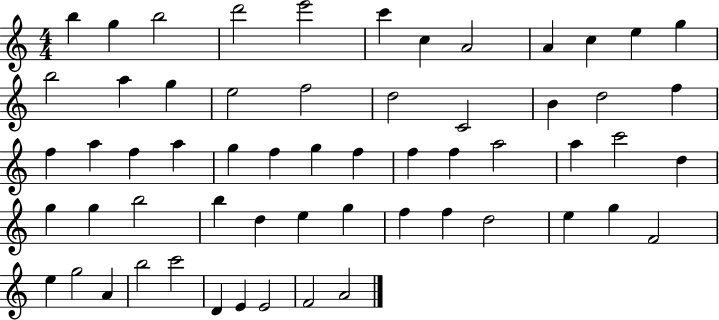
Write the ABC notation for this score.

X:1
T:
M:4/4
L:1/8
K:C
b2 g2 b4 | d'4 e'4 | c'2 c2 A4 | A2 c2 e2 g2 |
b4 a2 g2 | e4 f4 | d4 C4 | B2 d4 f2 |
f2 a2 f2 a2 | g2 f2 g2 f2 | f2 f2 a4 | a2 c'4 d2 |
g2 g2 b4 | b2 d2 e2 g2 | f2 f2 d4 | e2 g2 F4 |
e2 g4 A2 | b4 c'4 | D2 E2 E4 | F4 A4 |]